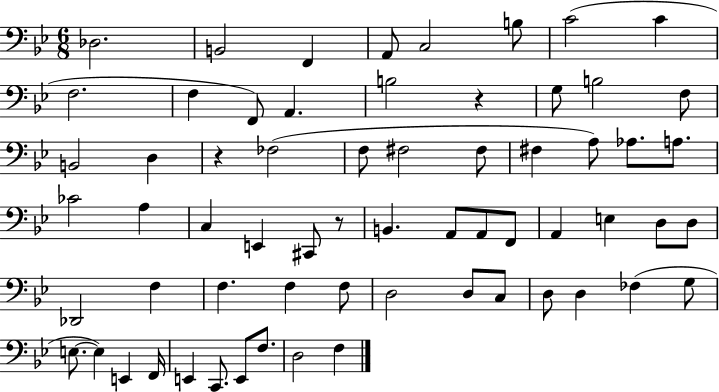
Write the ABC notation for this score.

X:1
T:
M:6/8
L:1/8
K:Bb clef=bass
_D,6 | =B,,4 F,,2 | A,, C,4 =B, | (C4 C2 |
F,6 | F,2 F,,) A,,3 | =B,4 z2 | G, =B,4 F, |
=B,,4 D,2 | z2 (_F,4 | F, ^F,4 ^F, | ^F,2 A,) _A,3/2 =A,3/2 |
_C4 A,2 | C,2 =E,,2 ^C,, z | =B,,3 A,, A,, F,, | A,,2 =E,2 D, D, |
_D,,4 F,2 | F,3 F,2 F, | D,4 D, C, | D, D,2 (_F,2 G, |
=E,3/2- =E,2) =E,,2 F,,/2 | =E,,2 C,,3/2 =E,, F,3/2 | D,4 F,2 |]